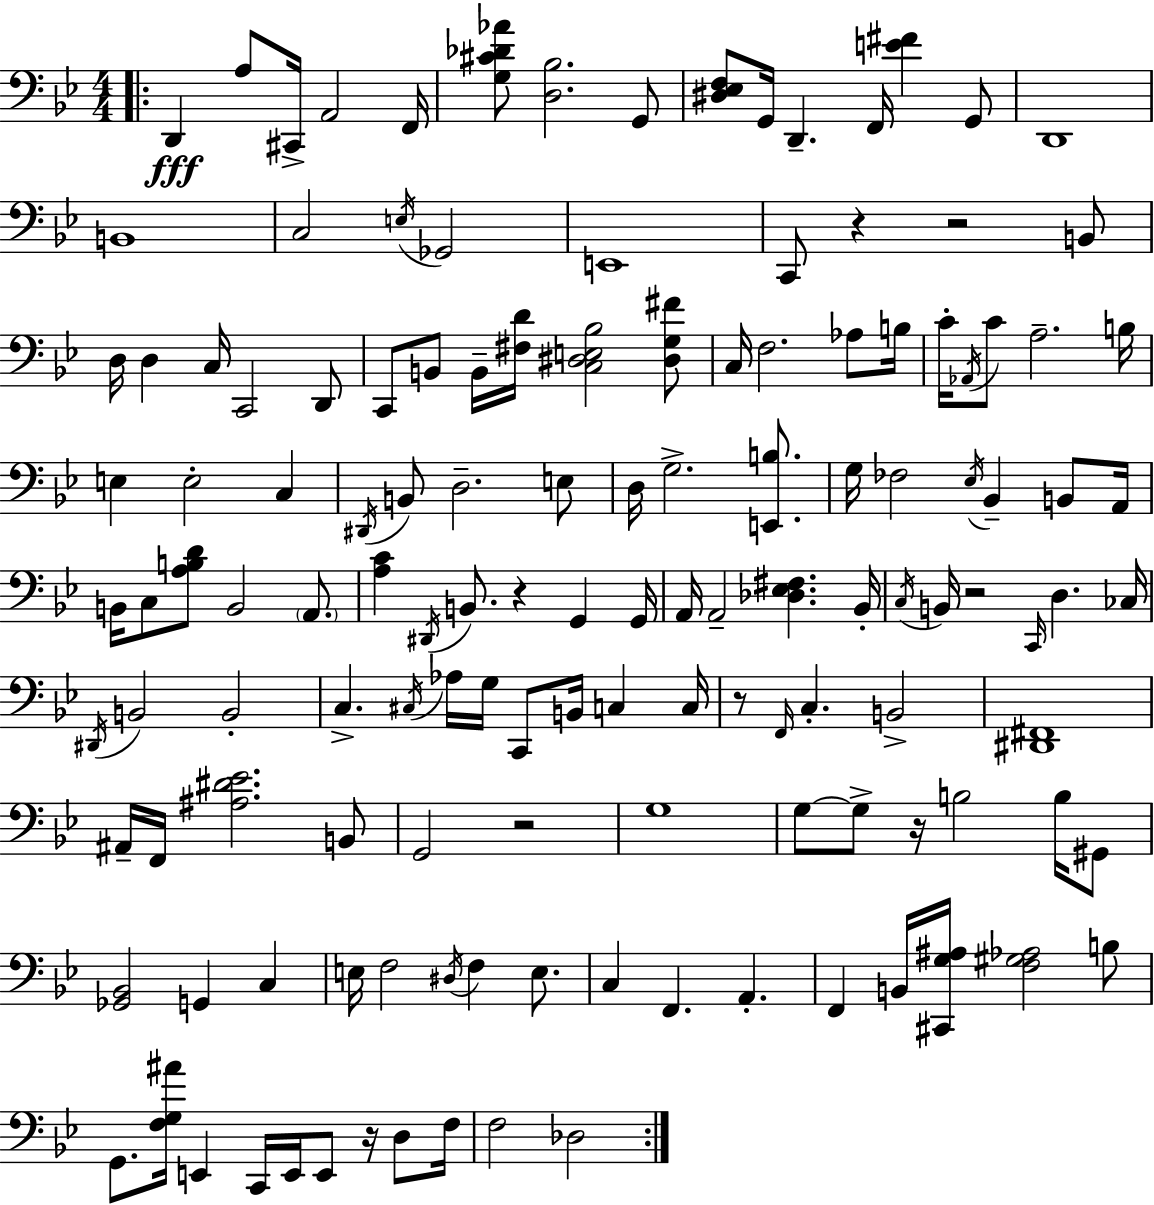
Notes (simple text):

D2/q A3/e C#2/s A2/h F2/s [G3,C#4,Db4,Ab4]/e [D3,Bb3]/h. G2/e [D#3,Eb3,F3]/e G2/s D2/q. F2/s [E4,F#4]/q G2/e D2/w B2/w C3/h {E3/s} Gb2/h E2/w C2/e R/q R/h B2/e D3/s D3/q C3/s C2/h D2/e C2/e B2/e B2/s [F#3,D4]/s [C3,D#3,E3,Bb3]/h [D#3,G3,F#4]/e C3/s F3/h. Ab3/e B3/s C4/s {Ab2/s} C4/e A3/h. B3/s E3/q E3/h C3/q {D#2/s} B2/e D3/h. E3/e D3/s G3/h. [E2,B3]/e. G3/s Fb3/h {Eb3/s} Bb2/q B2/e A2/s B2/s C3/e [A3,B3,D4]/e B2/h A2/e. [A3,C4]/q {D#2/s} B2/e. R/q G2/q G2/s A2/s A2/h [Db3,Eb3,F#3]/q. Bb2/s {C3/s} B2/s R/h {C2/s} D3/q. Cb3/s {D#2/s} B2/h B2/h C3/q. {C#3/s} Ab3/s G3/s C2/e B2/s C3/q C3/s R/e {F2/s} C3/q. B2/h [D#2,F#2]/w A#2/s F2/s [A#3,D#4,Eb4]/h. B2/e G2/h R/h G3/w G3/e G3/e R/s B3/h B3/s G#2/e [Gb2,Bb2]/h G2/q C3/q E3/s F3/h {D#3/s} F3/q E3/e. C3/q F2/q. A2/q. F2/q B2/s [C#2,G3,A#3]/s [F3,G#3,Ab3]/h B3/e G2/e. [F3,G3,A#4]/s E2/q C2/s E2/s E2/e R/s D3/e F3/s F3/h Db3/h